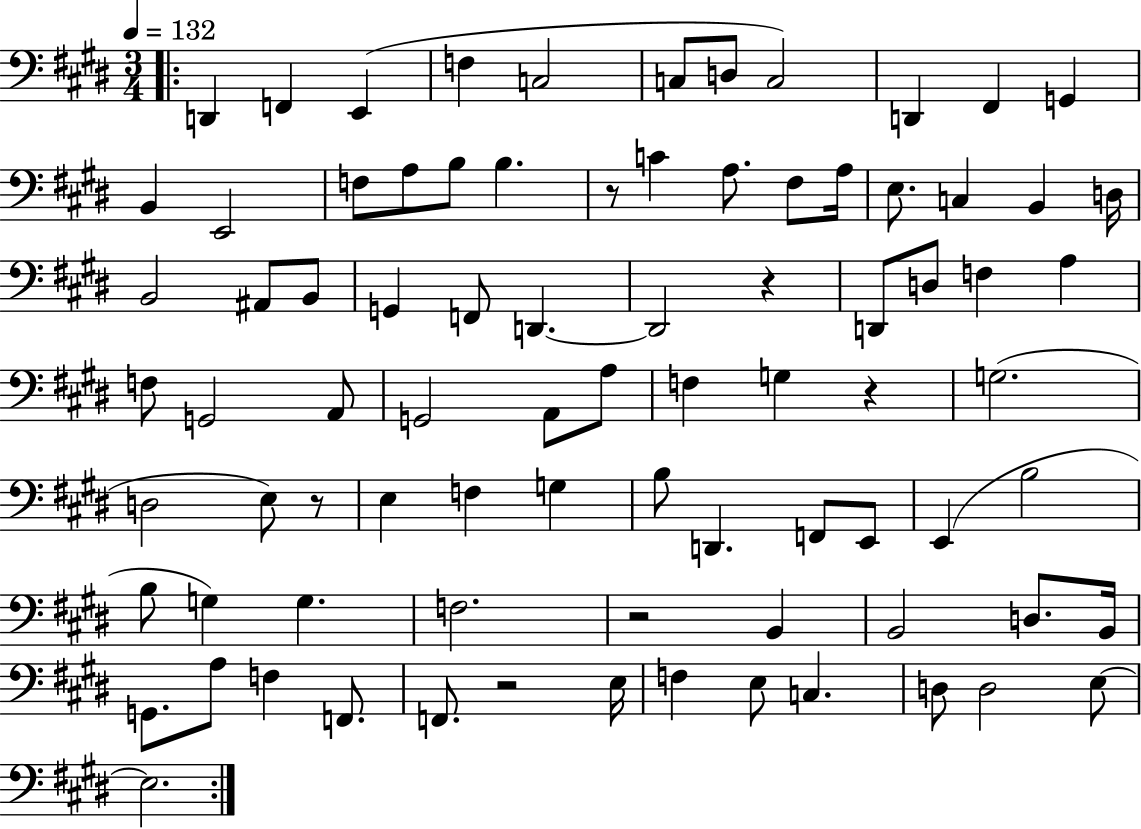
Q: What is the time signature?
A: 3/4